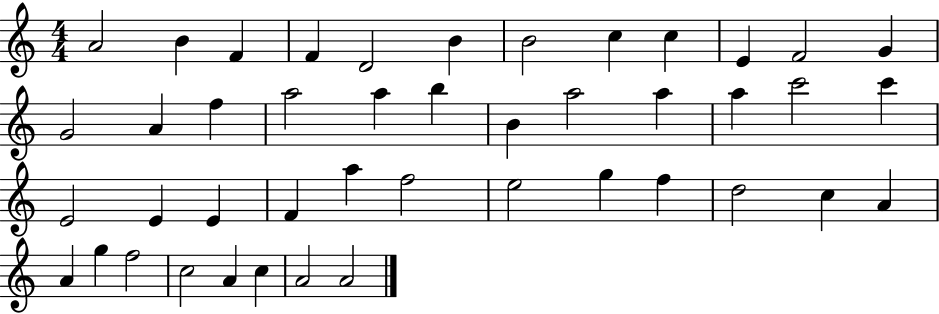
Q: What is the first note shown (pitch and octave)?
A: A4